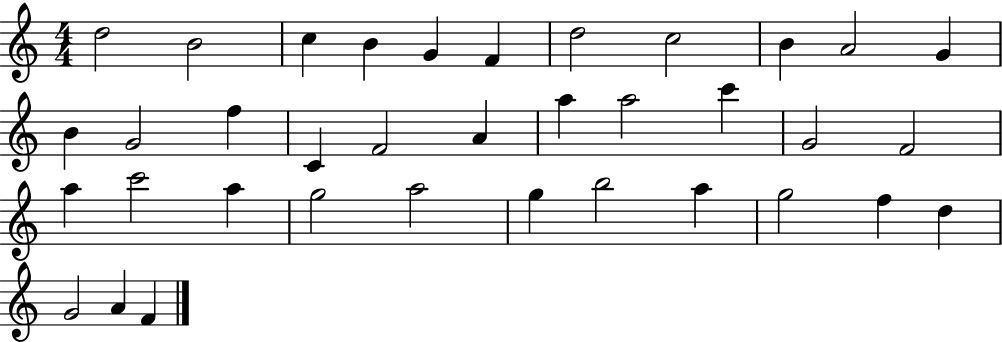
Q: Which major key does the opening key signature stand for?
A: C major